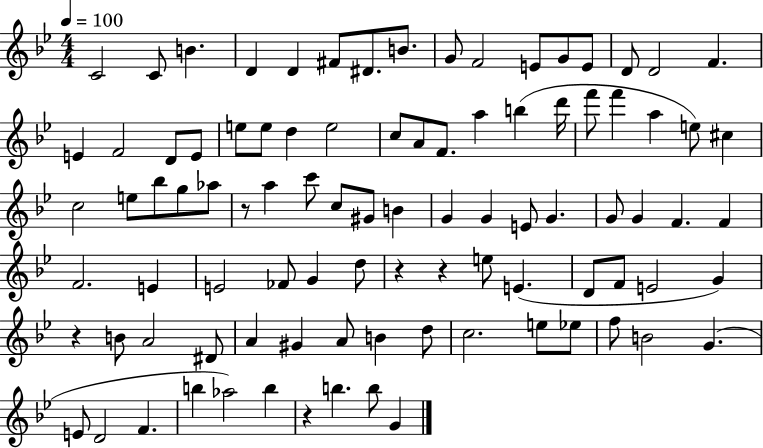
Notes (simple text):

C4/h C4/e B4/q. D4/q D4/q F#4/e D#4/e. B4/e. G4/e F4/h E4/e G4/e E4/e D4/e D4/h F4/q. E4/q F4/h D4/e E4/e E5/e E5/e D5/q E5/h C5/e A4/e F4/e. A5/q B5/q D6/s F6/e F6/q A5/q E5/e C#5/q C5/h E5/e Bb5/e G5/e Ab5/e R/e A5/q C6/e C5/e G#4/e B4/q G4/q G4/q E4/e G4/q. G4/e G4/q F4/q. F4/q F4/h. E4/q E4/h Fb4/e G4/q D5/e R/q R/q E5/e E4/q. D4/e F4/e E4/h G4/q R/q B4/e A4/h D#4/e A4/q G#4/q A4/e B4/q D5/e C5/h. E5/e Eb5/e F5/e B4/h G4/q. E4/e D4/h F4/q. B5/q Ab5/h B5/q R/q B5/q. B5/e G4/q